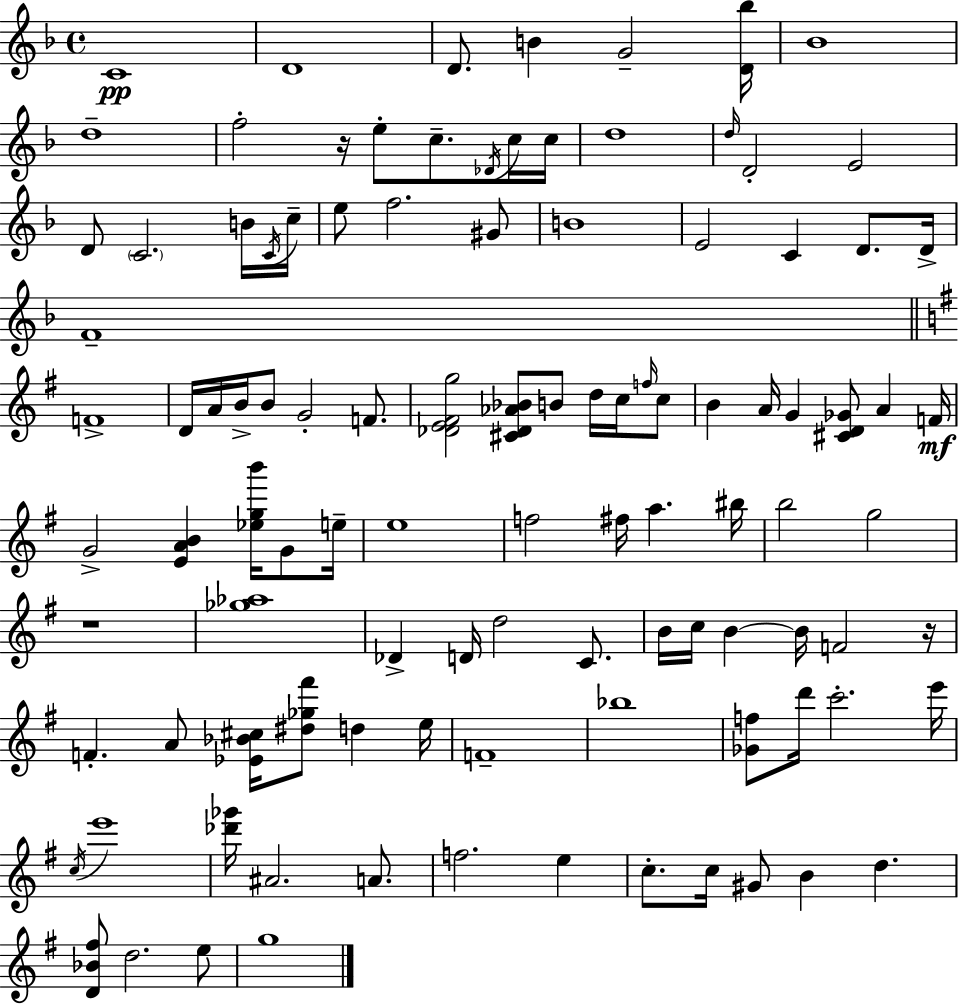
{
  \clef treble
  \time 4/4
  \defaultTimeSignature
  \key d \minor
  c'1\pp | d'1 | d'8. b'4 g'2-- <d' bes''>16 | bes'1 | \break d''1-- | f''2-. r16 e''8-. c''8.-- \acciaccatura { des'16 } c''16 c''16 | d''1 | \grace { d''16 } d'2-. e'2 | \break d'8 \parenthesize c'2. b'16 \acciaccatura { c'16 } c''16-- | e''8 f''2. gis'8 | b'1 | e'2 c'4 d'8. d'16-> | \break f'1-- | \bar "||" \break \key g \major f'1-> | d'16 a'16 b'16-> b'8 g'2-. f'8. | <des' e' fis' g''>2 <cis' des' aes' bes'>8 b'8 d''16 c''16 \grace { f''16 } c''8 | b'4 a'16 g'4 <cis' d' ges'>8 a'4 f'16\mf | \break g'2-> <e' a' b'>4 <ees'' g'' b'''>16 g'8 e''16-- | e''1 | f''2 fis''16 a''4. bis''16 | b''2 g''2 | \break r1 | <ges'' aes''>1 | des'4-> d'16 d''2 c'8. | b'16 c''16 b'4~ b'16 f'2 r16 | \break f'4.-. a'8 <ees' bes' cis''>16 <dis'' ges'' fis'''>8 d''4 e''16 | f'1-- | bes''1 | <ges' f''>8 d'''16 c'''2.-. e'''16 | \break \acciaccatura { c''16 } e'''1 | <des''' ges'''>16 ais'2. a'8. | f''2. e''4 | c''8.-. c''16 gis'8 b'4 d''4. | \break <d' bes' fis''>8 d''2. e''8 | g''1 | \bar "|."
}